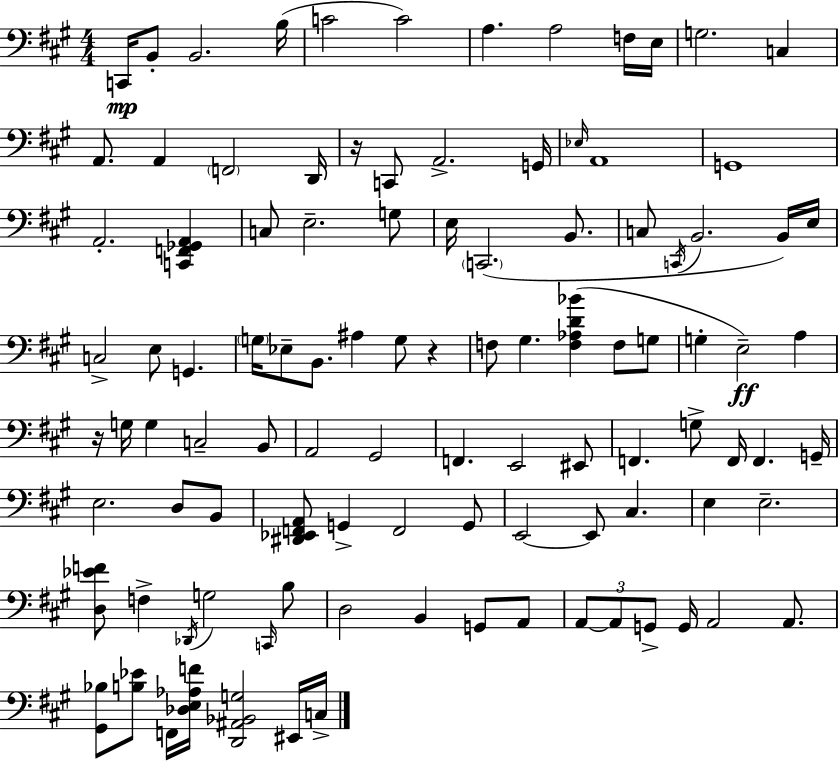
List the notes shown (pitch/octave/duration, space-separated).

C2/s B2/e B2/h. B3/s C4/h C4/h A3/q. A3/h F3/s E3/s G3/h. C3/q A2/e. A2/q F2/h D2/s R/s C2/e A2/h. G2/s {Eb3/s} A2/w G2/w A2/h. [C2,F2,Gb2,A2]/q C3/e E3/h. G3/e E3/s C2/h. B2/e. C3/e {C2/s} B2/h. B2/s E3/s C3/h E3/e G2/q. G3/s Eb3/e B2/e. A#3/q G3/e R/q F3/e G#3/q. [F3,Ab3,D4,Bb4]/q F3/e G3/e G3/q E3/h A3/q R/s G3/s G3/q C3/h B2/e A2/h G#2/h F2/q. E2/h E#2/e F2/q. G3/e F2/s F2/q. G2/s E3/h. D3/e B2/e [D#2,Eb2,F2,A2]/e G2/q F2/h G2/e E2/h E2/e C#3/q. E3/q E3/h. [D3,Eb4,F4]/e F3/q {Db2/s} G3/h {C2/s} B3/e D3/h B2/q G2/e A2/e 3(A2/e A2/e G2/e) G2/s A2/h A2/e. [G#2,Bb3]/e [B3,Eb4]/e F2/s [Db3,E3,Ab3,F4]/s [D2,A#2,Bb2,G3]/h E#2/s C3/s